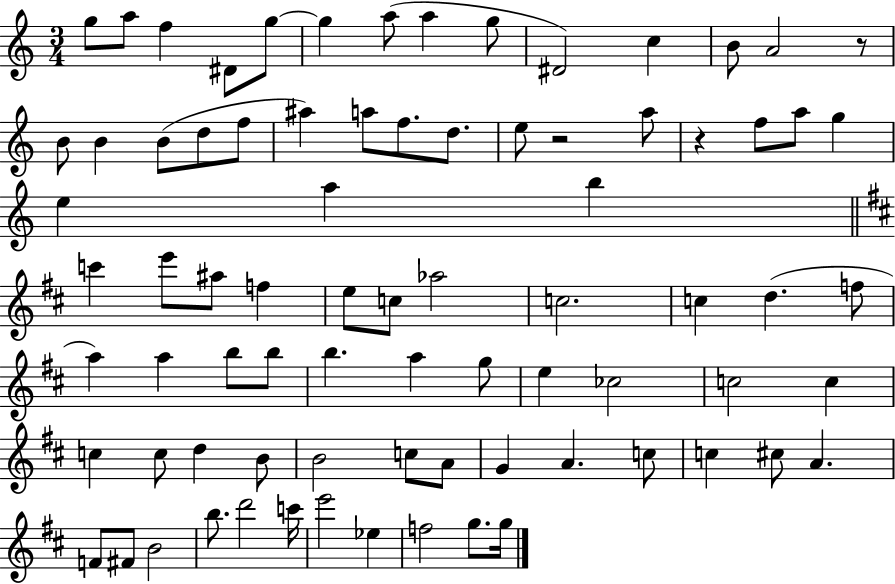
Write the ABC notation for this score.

X:1
T:
M:3/4
L:1/8
K:C
g a f2 ^D g- | g2 (a a2 g | ^D4) c2 | B A4 z |
B B2 (B d f | ^a2) =a f3/2 d3/2 | e z4 a | z2 f a g2 |
e2 a2 b2 ||
K:Bm
=c'2 e' ^a =f2 | e =c _a4 | =c6 | =c2 (d3 =f |
a2) a2 b b | b3 a2 g | e2 _c4 | =c4 =c2 |
=c2 =c d2 B | B4 =c A | G2 A3 =c | =c2 ^c A3 |
=F ^F B4 | b3/2 d'4 =c'/2 | e'4 _e2 | =f4 g3/2 g/2 |]